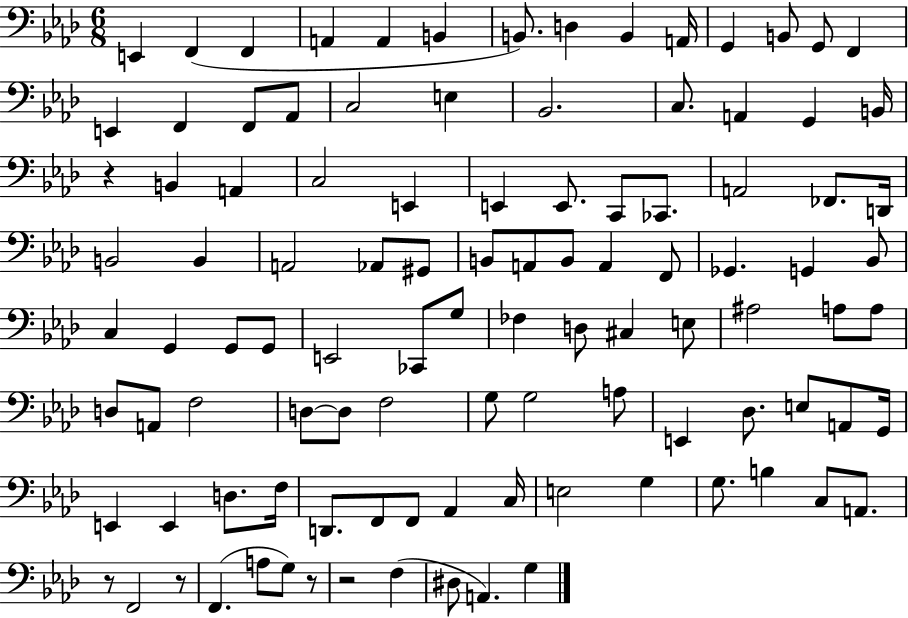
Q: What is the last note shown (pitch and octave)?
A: G3